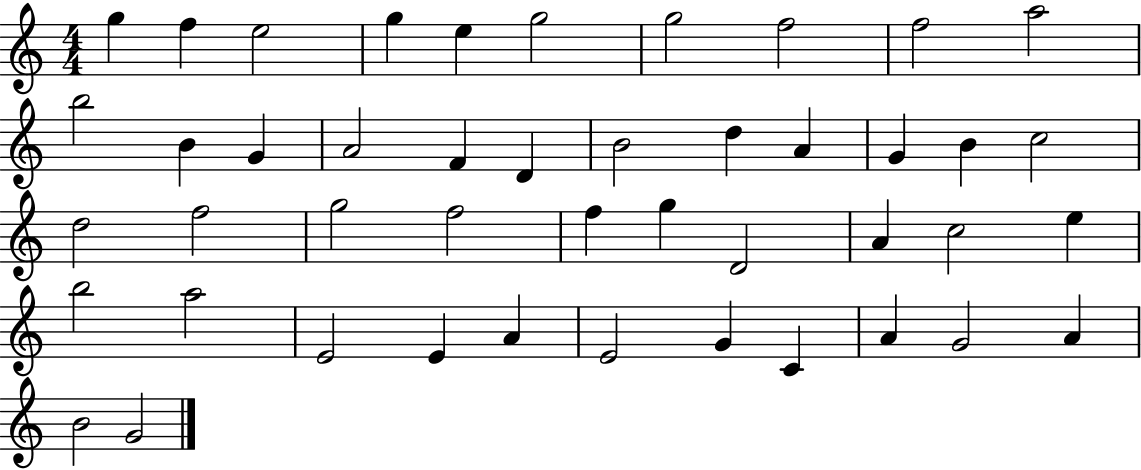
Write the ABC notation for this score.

X:1
T:
M:4/4
L:1/8
K:C
g2 f2 e4 | g2 e2 g4 | g4 f4 | f4 a4 |
b4 B2 G2 | A4 F2 D2 | B4 d2 A2 | G2 B2 c4 |
d4 f4 | g4 f4 | f2 g2 D4 | A2 c4 e2 |
b4 a4 | E4 E2 A2 | E4 G2 C2 | A2 G4 A2 |
B4 G4 |]